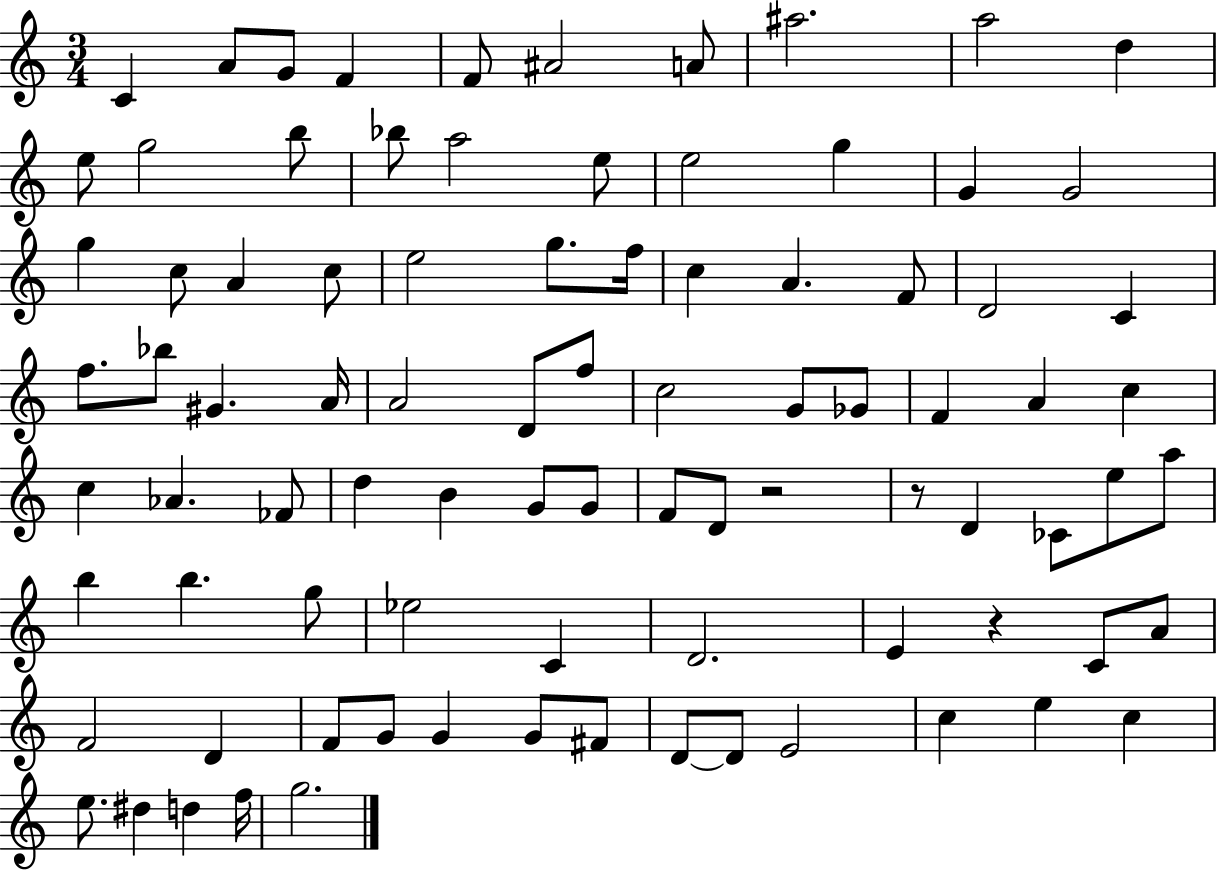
{
  \clef treble
  \numericTimeSignature
  \time 3/4
  \key c \major
  c'4 a'8 g'8 f'4 | f'8 ais'2 a'8 | ais''2. | a''2 d''4 | \break e''8 g''2 b''8 | bes''8 a''2 e''8 | e''2 g''4 | g'4 g'2 | \break g''4 c''8 a'4 c''8 | e''2 g''8. f''16 | c''4 a'4. f'8 | d'2 c'4 | \break f''8. bes''8 gis'4. a'16 | a'2 d'8 f''8 | c''2 g'8 ges'8 | f'4 a'4 c''4 | \break c''4 aes'4. fes'8 | d''4 b'4 g'8 g'8 | f'8 d'8 r2 | r8 d'4 ces'8 e''8 a''8 | \break b''4 b''4. g''8 | ees''2 c'4 | d'2. | e'4 r4 c'8 a'8 | \break f'2 d'4 | f'8 g'8 g'4 g'8 fis'8 | d'8~ d'8 e'2 | c''4 e''4 c''4 | \break e''8. dis''4 d''4 f''16 | g''2. | \bar "|."
}